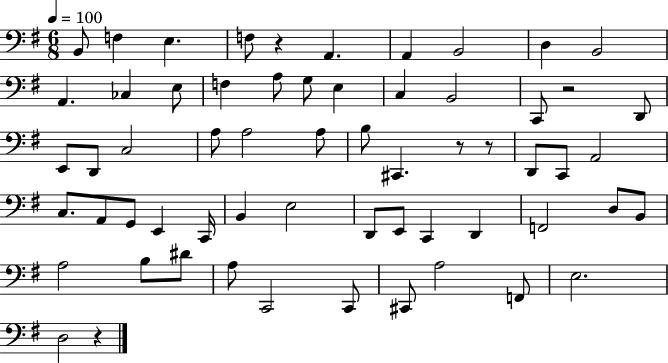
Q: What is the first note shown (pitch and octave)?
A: B2